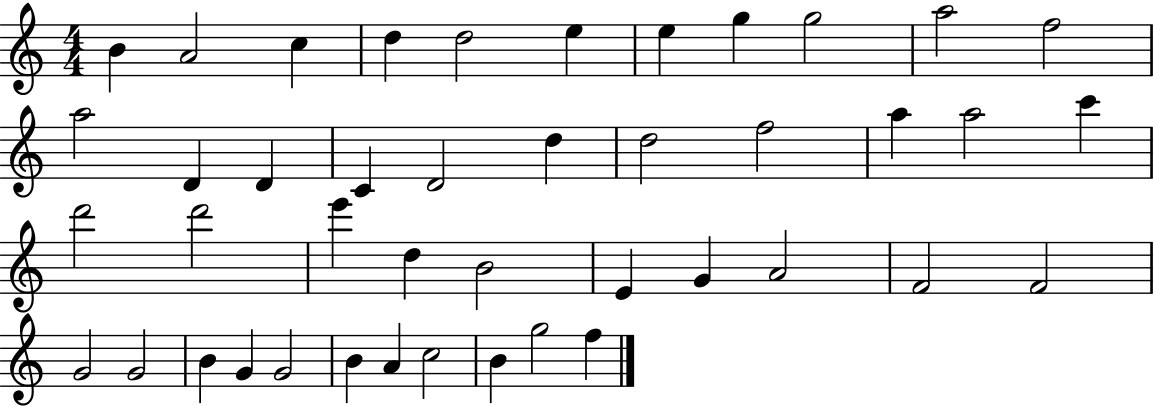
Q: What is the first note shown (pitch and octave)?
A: B4